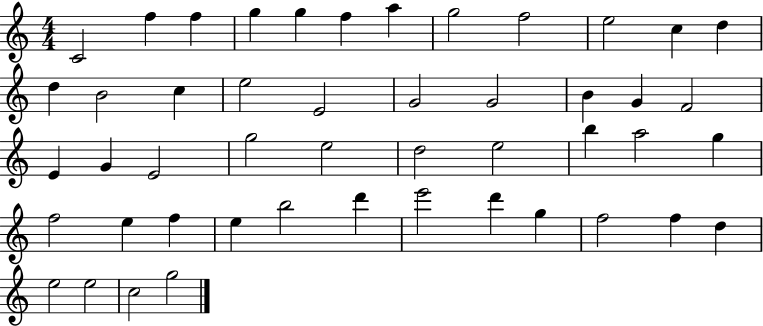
{
  \clef treble
  \numericTimeSignature
  \time 4/4
  \key c \major
  c'2 f''4 f''4 | g''4 g''4 f''4 a''4 | g''2 f''2 | e''2 c''4 d''4 | \break d''4 b'2 c''4 | e''2 e'2 | g'2 g'2 | b'4 g'4 f'2 | \break e'4 g'4 e'2 | g''2 e''2 | d''2 e''2 | b''4 a''2 g''4 | \break f''2 e''4 f''4 | e''4 b''2 d'''4 | e'''2 d'''4 g''4 | f''2 f''4 d''4 | \break e''2 e''2 | c''2 g''2 | \bar "|."
}